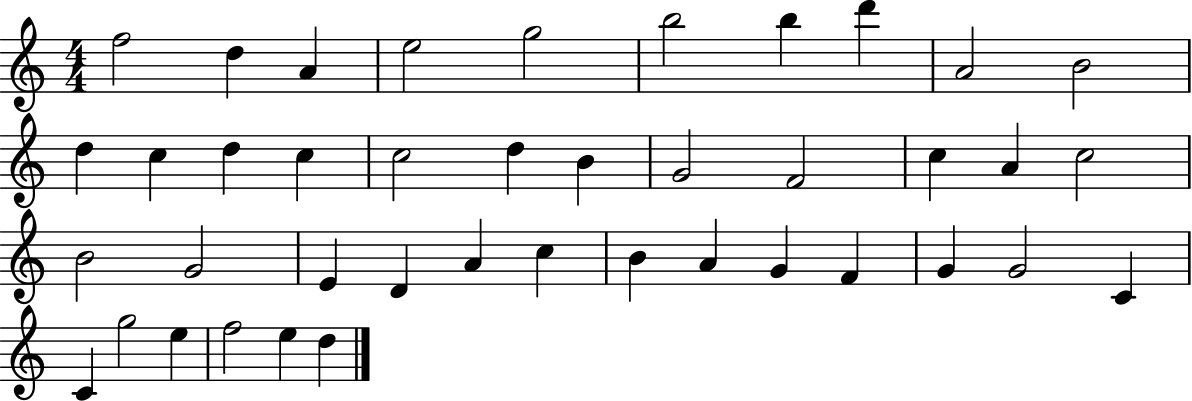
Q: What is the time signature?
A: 4/4